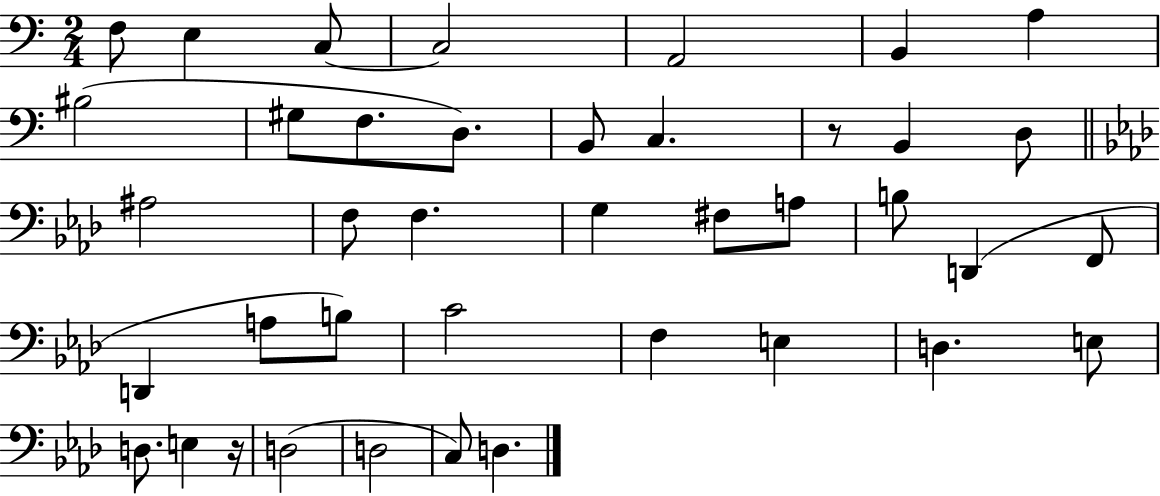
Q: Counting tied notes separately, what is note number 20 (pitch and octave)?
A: F#3